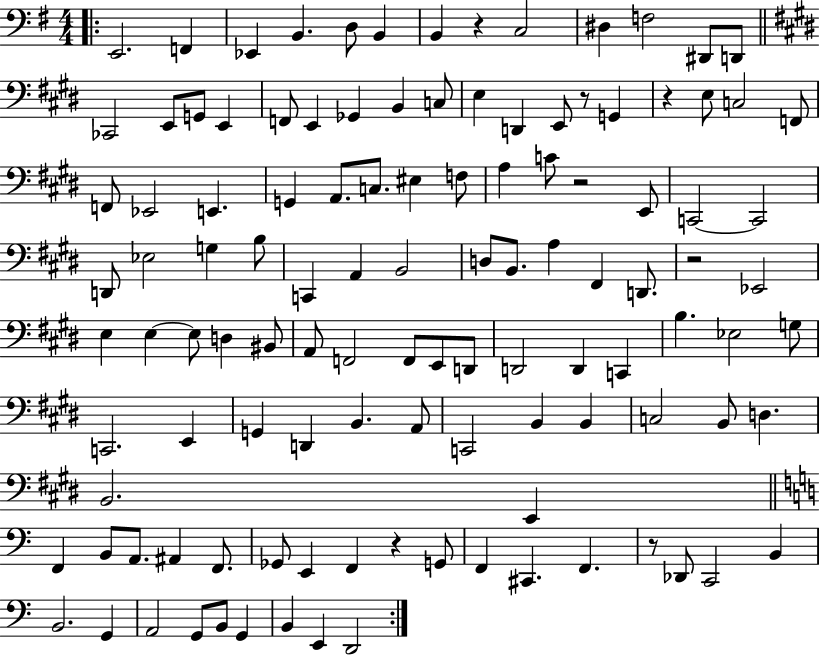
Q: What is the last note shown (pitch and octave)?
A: D2